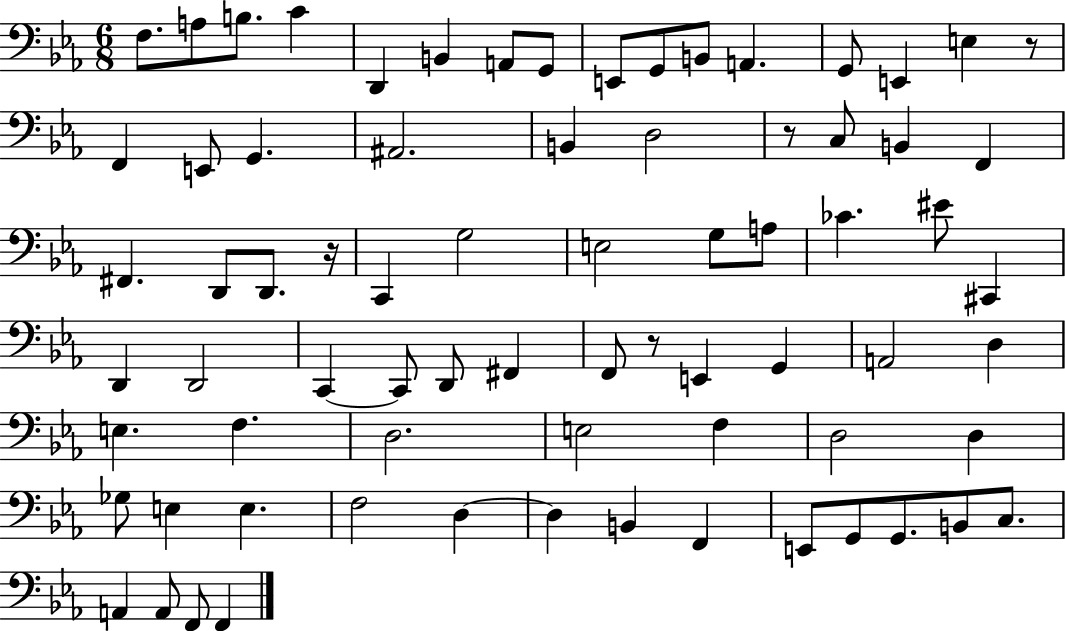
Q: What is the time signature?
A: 6/8